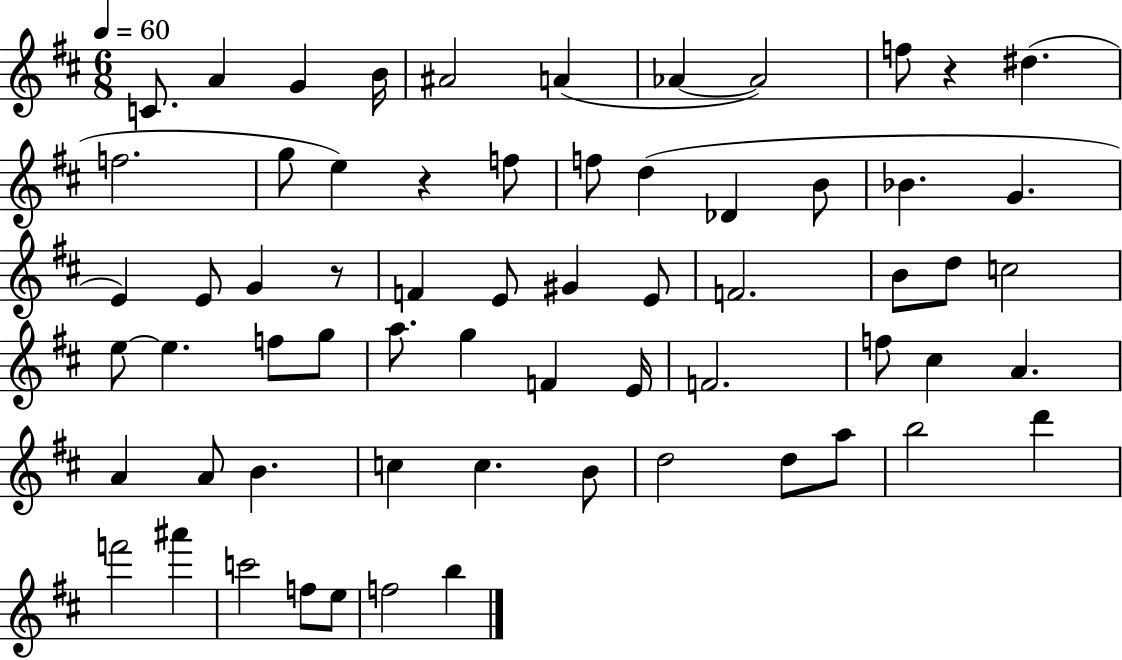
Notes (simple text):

C4/e. A4/q G4/q B4/s A#4/h A4/q Ab4/q Ab4/h F5/e R/q D#5/q. F5/h. G5/e E5/q R/q F5/e F5/e D5/q Db4/q B4/e Bb4/q. G4/q. E4/q E4/e G4/q R/e F4/q E4/e G#4/q E4/e F4/h. B4/e D5/e C5/h E5/e E5/q. F5/e G5/e A5/e. G5/q F4/q E4/s F4/h. F5/e C#5/q A4/q. A4/q A4/e B4/q. C5/q C5/q. B4/e D5/h D5/e A5/e B5/h D6/q F6/h A#6/q C6/h F5/e E5/e F5/h B5/q